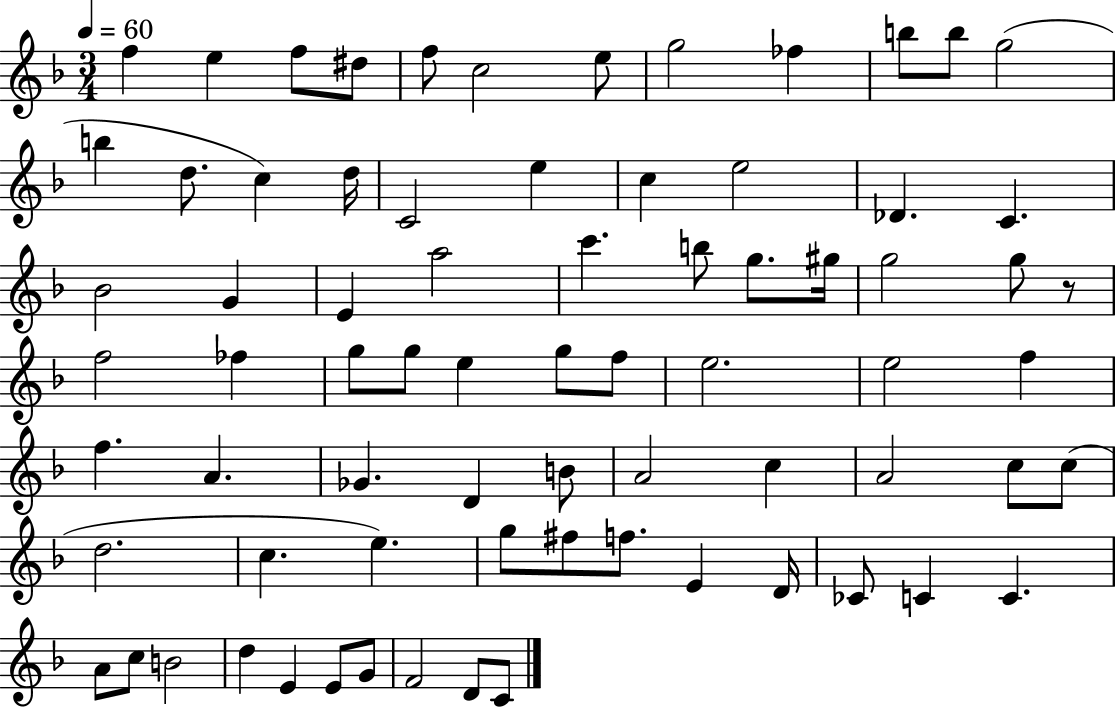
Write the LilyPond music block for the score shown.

{
  \clef treble
  \numericTimeSignature
  \time 3/4
  \key f \major
  \tempo 4 = 60
  f''4 e''4 f''8 dis''8 | f''8 c''2 e''8 | g''2 fes''4 | b''8 b''8 g''2( | \break b''4 d''8. c''4) d''16 | c'2 e''4 | c''4 e''2 | des'4. c'4. | \break bes'2 g'4 | e'4 a''2 | c'''4. b''8 g''8. gis''16 | g''2 g''8 r8 | \break f''2 fes''4 | g''8 g''8 e''4 g''8 f''8 | e''2. | e''2 f''4 | \break f''4. a'4. | ges'4. d'4 b'8 | a'2 c''4 | a'2 c''8 c''8( | \break d''2. | c''4. e''4.) | g''8 fis''8 f''8. e'4 d'16 | ces'8 c'4 c'4. | \break a'8 c''8 b'2 | d''4 e'4 e'8 g'8 | f'2 d'8 c'8 | \bar "|."
}